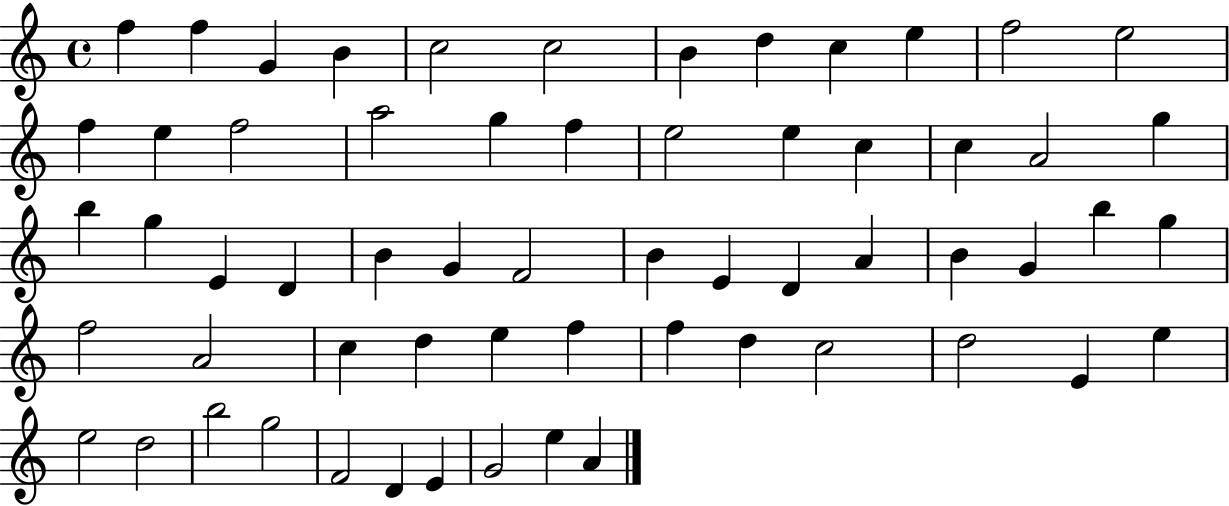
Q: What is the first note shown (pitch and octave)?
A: F5